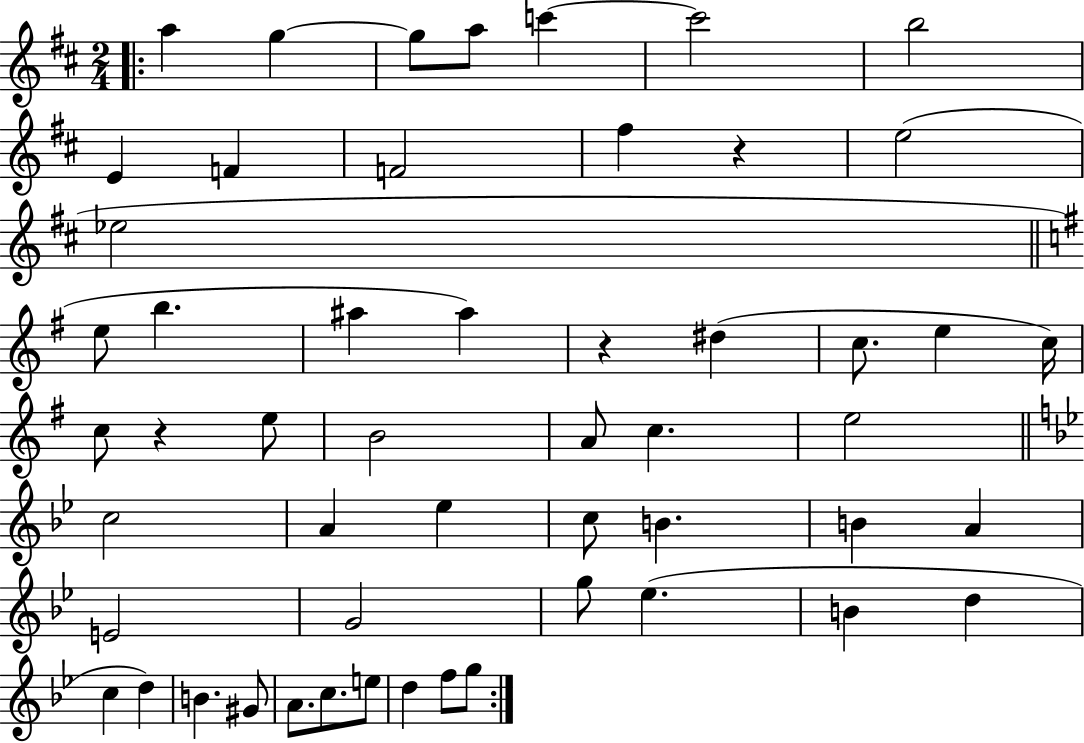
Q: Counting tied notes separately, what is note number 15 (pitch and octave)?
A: B5